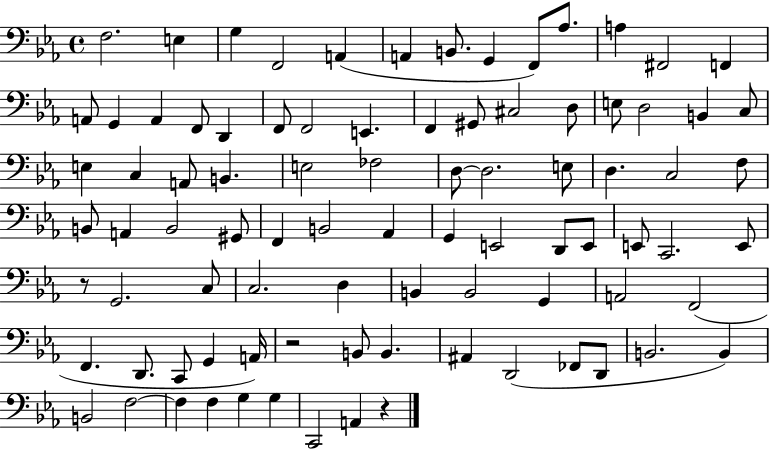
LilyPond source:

{
  \clef bass
  \time 4/4
  \defaultTimeSignature
  \key ees \major
  f2. e4 | g4 f,2 a,4( | a,4 b,8. g,4 f,8) aes8. | a4 fis,2 f,4 | \break a,8 g,4 a,4 f,8 d,4 | f,8 f,2 e,4. | f,4 gis,8 cis2 d8 | e8 d2 b,4 c8 | \break e4 c4 a,8 b,4. | e2 fes2 | d8~ d2. e8 | d4. c2 f8 | \break b,8 a,4 b,2 gis,8 | f,4 b,2 aes,4 | g,4 e,2 d,8 e,8 | e,8 c,2. e,8 | \break r8 g,2. c8 | c2. d4 | b,4 b,2 g,4 | a,2 f,2( | \break f,4. d,8. c,8 g,4 a,16) | r2 b,8 b,4. | ais,4 d,2( fes,8 d,8 | b,2. b,4) | \break b,2 f2~ | f4 f4 g4 g4 | c,2 a,4 r4 | \bar "|."
}